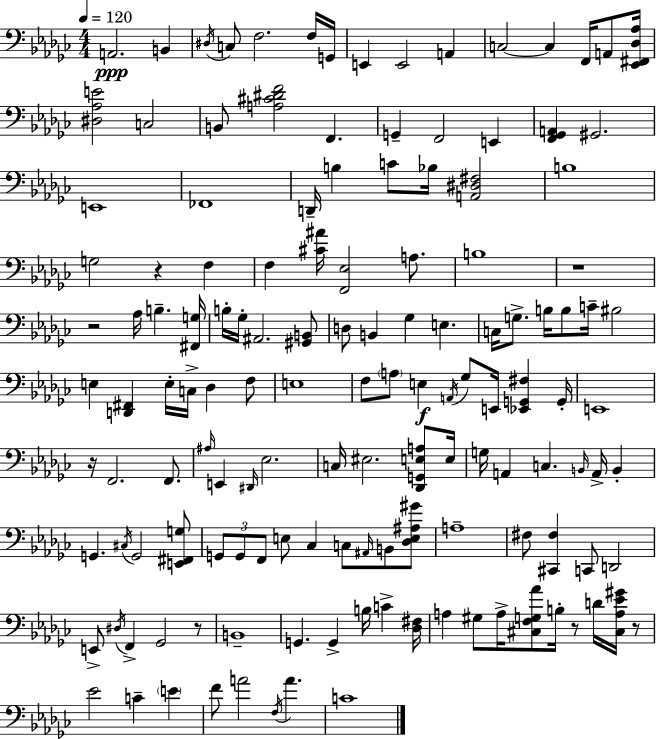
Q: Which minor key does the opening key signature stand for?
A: Eb minor